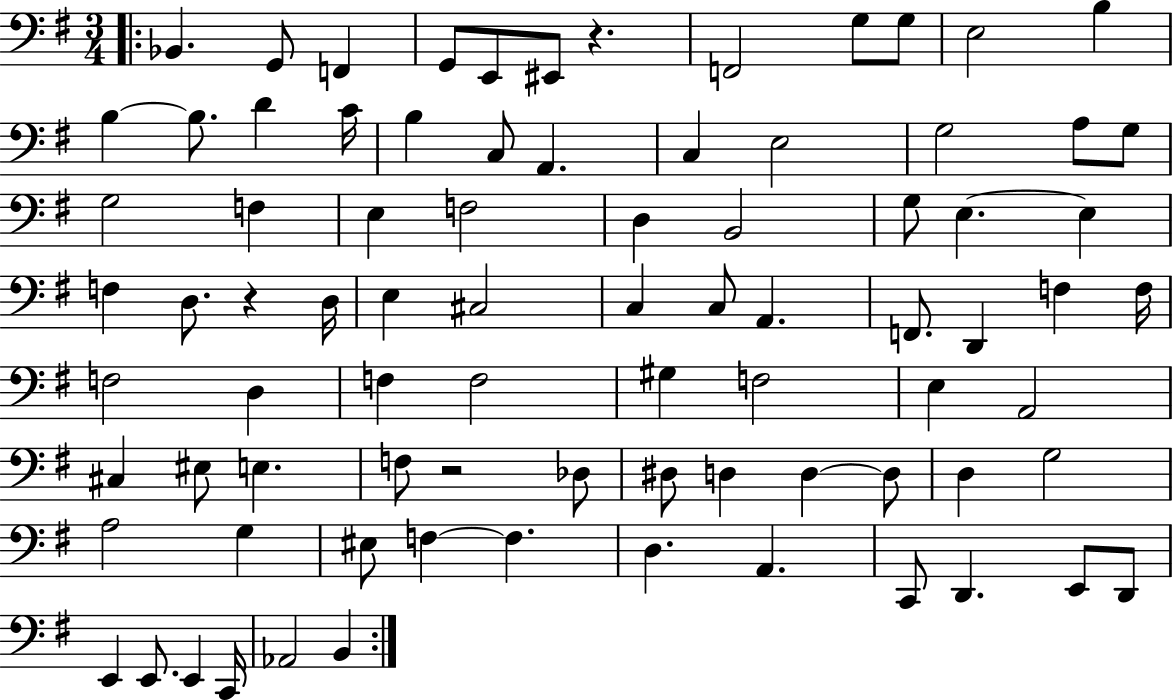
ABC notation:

X:1
T:
M:3/4
L:1/8
K:G clef=bass
|: _B,,3 G,, =F,,2 | G,, E,, ^E,, z3 | =F,,4 G, G, | E,4 B,2 |
B,2- B,3/2 D2 C/2 | B,2 C, A,,3 | C,2 E,4 | G,4 A, G, |
G,4 =F,2 | E,2 =F,4 | D,2 B,,4 | G, E,3- E,2 |
=F,2 D,3/2 z2 D,/2 | E,2 ^C,4 | C,2 C, A,,3 | =F,,3/2 D,,2 =F,2 =F,/2 |
=F,4 D,2 | =F,2 =F,4 | ^G,2 =F,4 | E,2 A,,4 |
^C,2 ^E, =E,3 | =F, z4 _D, | ^D, =D,2 =D,2- =D, | D,2 G,4 |
A,4 G,2 | ^E, =F,2- =F,3 | D,3 A,,3 | C,, D,,3 E,, D,, |
E,,2 E,,3/2 E,,2 C,,/2 | _A,,4 B,,2 :|